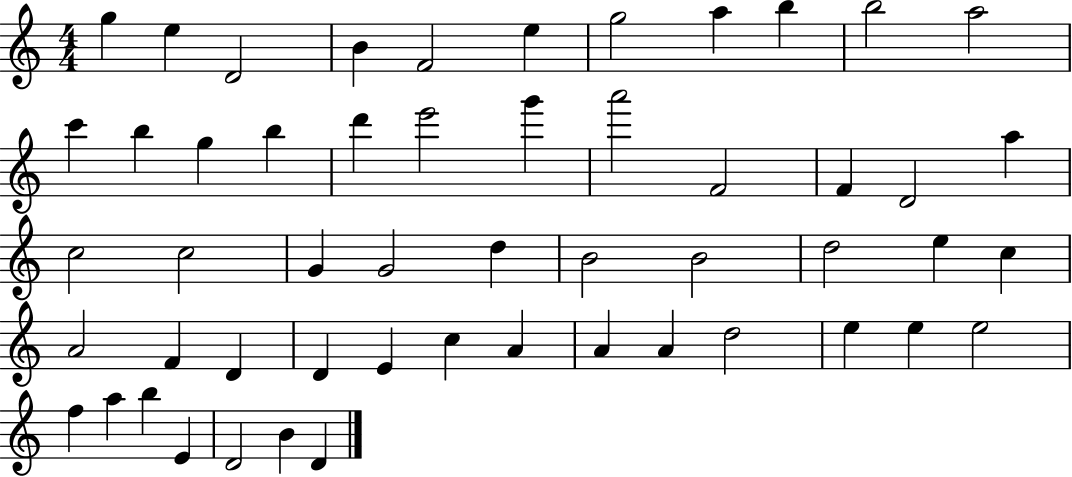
{
  \clef treble
  \numericTimeSignature
  \time 4/4
  \key c \major
  g''4 e''4 d'2 | b'4 f'2 e''4 | g''2 a''4 b''4 | b''2 a''2 | \break c'''4 b''4 g''4 b''4 | d'''4 e'''2 g'''4 | a'''2 f'2 | f'4 d'2 a''4 | \break c''2 c''2 | g'4 g'2 d''4 | b'2 b'2 | d''2 e''4 c''4 | \break a'2 f'4 d'4 | d'4 e'4 c''4 a'4 | a'4 a'4 d''2 | e''4 e''4 e''2 | \break f''4 a''4 b''4 e'4 | d'2 b'4 d'4 | \bar "|."
}